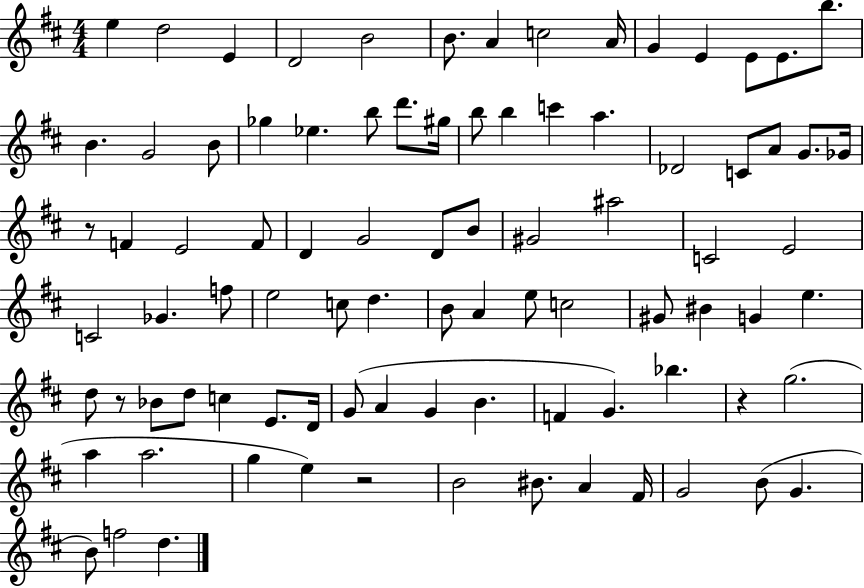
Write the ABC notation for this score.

X:1
T:
M:4/4
L:1/8
K:D
e2 d4 E2 | D4 B4 | B3/2 A2 =c4 A/2 | G2 E2 E E3/2 b3/2 |
B3 G4 B | _g2 _e3 b d'3/2 ^g/2 | b b2 =c'2 a3 | _D4 =C A G3/2 _G/2 |
z =F2 E4 =F | D2 G4 D B | ^G4 ^a4 | =C4 E4 |
=C4 _G3 =f | e4 =c d3 | B A2 e =c4 | ^G ^B2 =G2 e3 |
d z _B d =c2 E3/2 D/2 | (G A2 G2 B3 | =F2 G3) _b3 | z2 (g6 |
a2 a6 | g2 e2) z4 | B4 ^B3/2 A2 F/2 | G4 (B G3 |
B) =f4 d3 |]